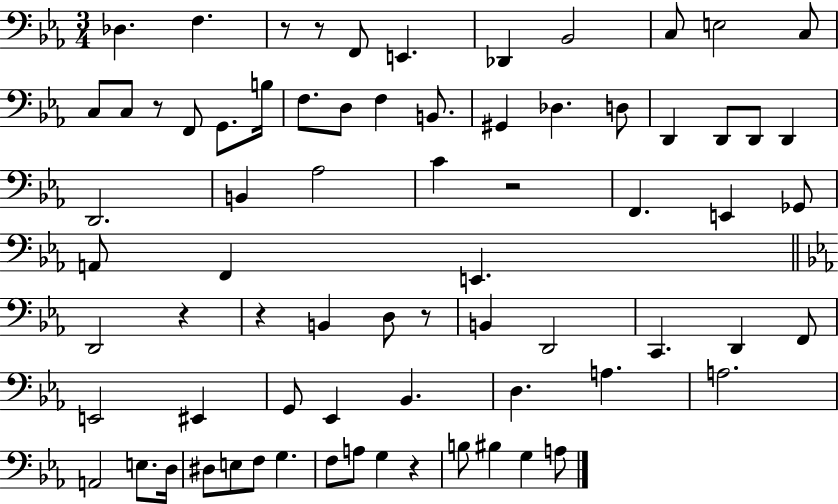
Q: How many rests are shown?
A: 8